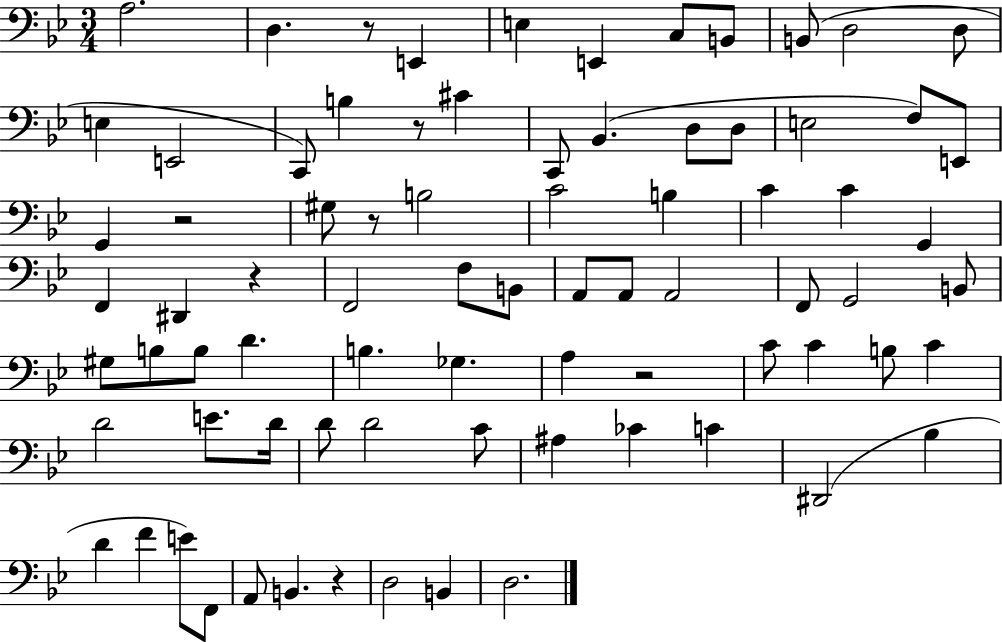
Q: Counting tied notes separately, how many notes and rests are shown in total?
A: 79